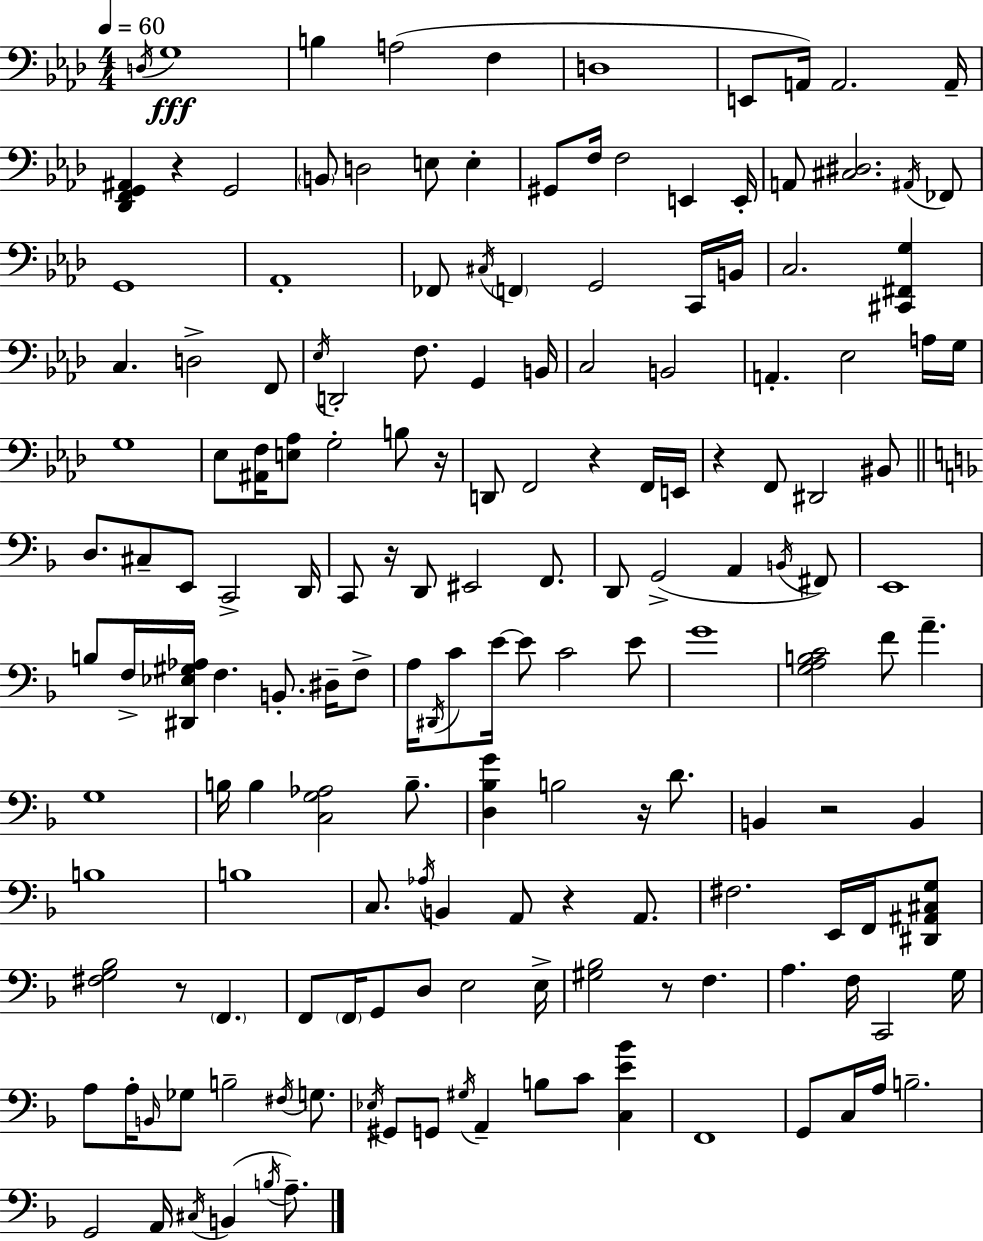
{
  \clef bass
  \numericTimeSignature
  \time 4/4
  \key aes \major
  \tempo 4 = 60
  \acciaccatura { d16 }\fff g1 | b4 a2( f4 | d1 | e,8 a,16) a,2. a,16-- | \break <des, f, g, ais,>4 r4 g,2 | \parenthesize b,8 d2 e8 e4-. | gis,8 f16 f2 e,4 e,16-. | a,8 <cis dis>2. \acciaccatura { ais,16 } fes,8 | \break g,1 | aes,1-. | fes,8 \acciaccatura { cis16 } \parenthesize f,4 g,2 c,16 b,16 | c2. <cis, fis, g>4 | \break c4. d2-> f,8 | \acciaccatura { ees16 } d,2-. f8. g,4 b,16 | c2 b,2 | a,4.-. ees2 a16 g16 | \break g1 | ees8 <ais, f>16 <e aes>8 g2-. b8 r16 | d,8 f,2 r4 f,16 e,16 | r4 f,8 dis,2 bis,8 | \break \bar "||" \break \key f \major d8. cis8-- e,8 c,2-> d,16 | c,8 r16 d,8 eis,2 f,8. | d,8 g,2->( a,4 \acciaccatura { b,16 } fis,8) | e,1 | \break b8 f16-> <dis, ees gis aes>16 f4. b,8.-. dis16-- f8-> | a16 \acciaccatura { dis,16 } c'8 e'16~ e'8 c'2 e'8 | g'1 | <g a b c'>2 f'8 a'4.-- | \break g1 | b16 b4 <c g aes>2 b8.-- | <d bes g'>4 b2 r16 d'8. | b,4 r2 b,4 | \break b1 | b1 | c8. \acciaccatura { aes16 } b,4 a,8 r4 a,8. | fis2. e,16 f,16 <dis, ais, cis g>8 | \break <fis g bes>2 r8 \parenthesize f,4. | f,8 \parenthesize f,16 g,8 d8 e2 e16-> | <gis bes>2 r8 f4. | a4. f16 c,2 g16 | \break a8 a16-. \grace { b,16 } ges8 b2-- \acciaccatura { fis16 } g8. | \acciaccatura { ees16 } gis,8 g,8 \acciaccatura { gis16 } a,4-- b8 c'8 <c e' bes'>4 | f,1 | g,8 c16 a16 b2.-- | \break g,2 a,16 \acciaccatura { cis16 } b,4( \acciaccatura { b16 } a8.--) | \bar "|."
}